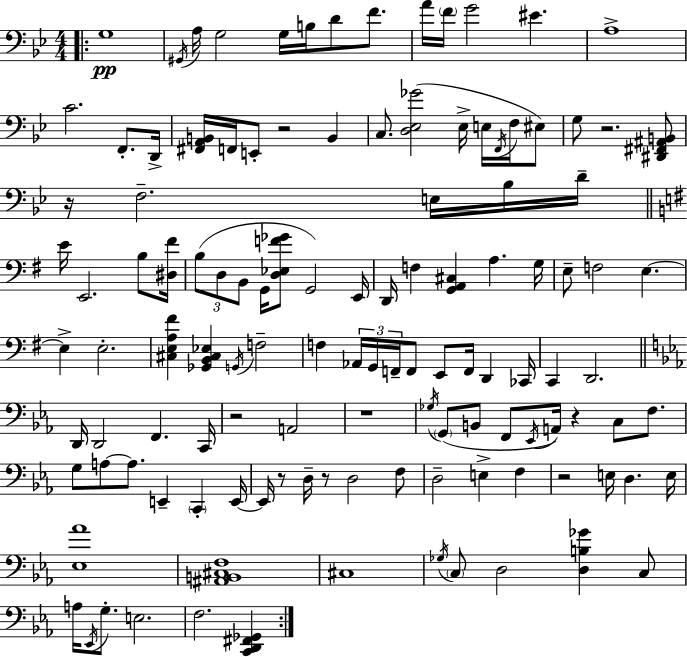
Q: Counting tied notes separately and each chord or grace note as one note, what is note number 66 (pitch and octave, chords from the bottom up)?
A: D2